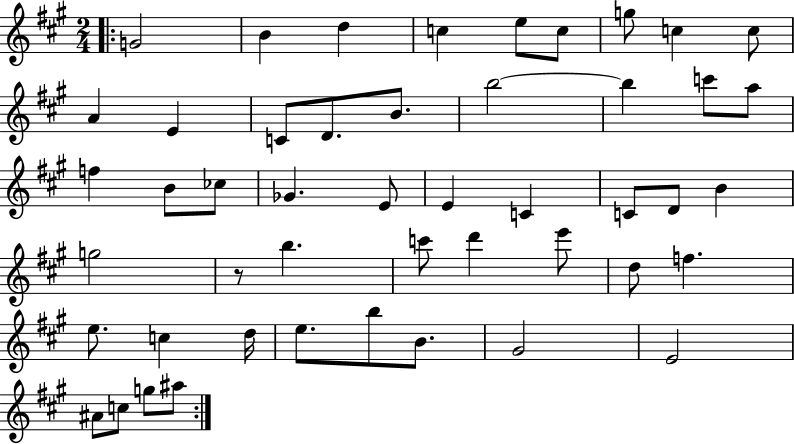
{
  \clef treble
  \numericTimeSignature
  \time 2/4
  \key a \major
  \repeat volta 2 { \bar ".|:" g'2 | b'4 d''4 | c''4 e''8 c''8 | g''8 c''4 c''8 | \break a'4 e'4 | c'8 d'8. b'8. | b''2~ | b''4 c'''8 a''8 | \break f''4 b'8 ces''8 | ges'4. e'8 | e'4 c'4 | c'8 d'8 b'4 | \break g''2 | r8 b''4. | c'''8 d'''4 e'''8 | d''8 f''4. | \break e''8. c''4 d''16 | e''8. b''8 b'8. | gis'2 | e'2 | \break ais'8 c''8 g''8 ais''8 | }
}